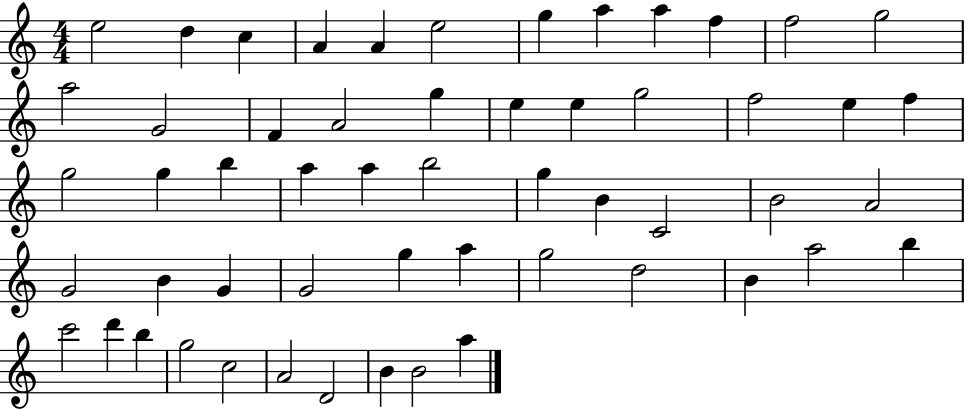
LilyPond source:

{
  \clef treble
  \numericTimeSignature
  \time 4/4
  \key c \major
  e''2 d''4 c''4 | a'4 a'4 e''2 | g''4 a''4 a''4 f''4 | f''2 g''2 | \break a''2 g'2 | f'4 a'2 g''4 | e''4 e''4 g''2 | f''2 e''4 f''4 | \break g''2 g''4 b''4 | a''4 a''4 b''2 | g''4 b'4 c'2 | b'2 a'2 | \break g'2 b'4 g'4 | g'2 g''4 a''4 | g''2 d''2 | b'4 a''2 b''4 | \break c'''2 d'''4 b''4 | g''2 c''2 | a'2 d'2 | b'4 b'2 a''4 | \break \bar "|."
}